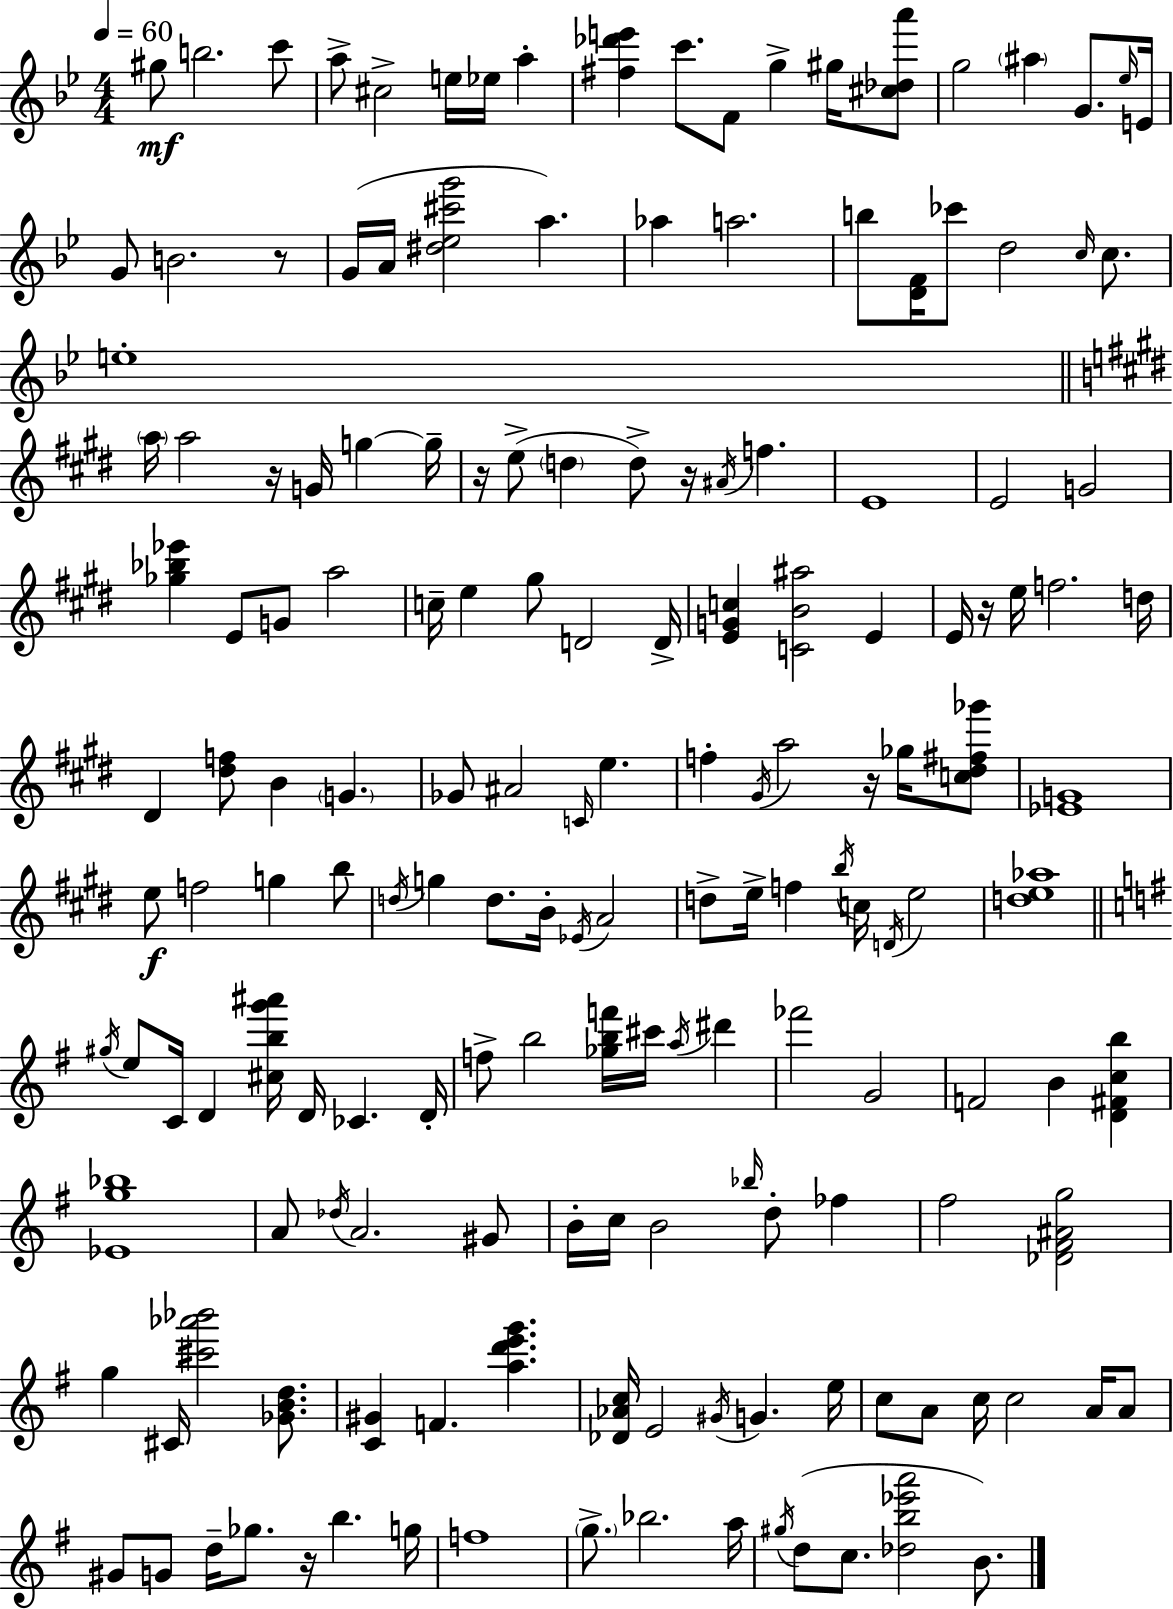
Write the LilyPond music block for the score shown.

{
  \clef treble
  \numericTimeSignature
  \time 4/4
  \key bes \major
  \tempo 4 = 60
  gis''8\mf b''2. c'''8 | a''8-> cis''2-> e''16 ees''16 a''4-. | <fis'' des''' e'''>4 c'''8. f'8 g''4-> gis''16 <cis'' des'' a'''>8 | g''2 \parenthesize ais''4 g'8. \grace { ees''16 } e'16 | \break g'8 b'2. r8 | g'16( a'16 <dis'' ees'' cis''' g'''>2 a''4.) | aes''4 a''2. | b''8 <d' f'>16 ces'''8 d''2 \grace { c''16 } c''8. | \break e''1-. | \bar "||" \break \key e \major \parenthesize a''16 a''2 r16 g'16 g''4~ g''16-- | r16 e''8->( \parenthesize d''4 d''8->) r16 \acciaccatura { ais'16 } f''4. | e'1 | e'2 g'2 | \break <ges'' bes'' ees'''>4 e'8 g'8 a''2 | c''16-- e''4 gis''8 d'2 d'16-> | <e' g' c''>4 <c' b' ais''>2 e'4 | e'16 r16 e''16 f''2. d''16 | \break dis'4 <dis'' f''>8 b'4 \parenthesize g'4. | ges'8 ais'2 \grace { c'16 } e''4. | f''4-. \acciaccatura { gis'16 } a''2 r16 ges''16 <c'' dis'' fis'' ges'''>8 | <ees' g'>1 | \break e''8\f f''2 g''4 b''8 | \acciaccatura { d''16 } g''4 d''8. b'16-. \acciaccatura { ees'16 } a'2 | d''8-> e''16-> f''4 \acciaccatura { b''16 } c''16 \acciaccatura { d'16 } e''2 | <d'' e'' aes''>1 | \break \bar "||" \break \key g \major \acciaccatura { gis''16 } e''8 c'16 d'4 <cis'' b'' g''' ais'''>16 d'16 ces'4. d'16-. | f''8-> b''2 <ges'' b'' f'''>16 cis'''16 \acciaccatura { a''16 } dis'''4 | fes'''2 g'2 | f'2 b'4 <d' fis' c'' b''>4 | \break <ees' g'' bes''>1 | a'8 \acciaccatura { des''16 } a'2. gis'8 | b'16-. c''16 b'2 \grace { bes''16 } d''8-. fes''4 | fis''2 <des' fis' ais' g''>2 | \break g''4 cis'16 <cis''' aes''' bes'''>2 <ges' b' d''>8. | <c' gis'>4 f'4. <a'' d''' e''' g'''>4. | <des' aes' c''>16 e'2 \acciaccatura { gis'16 } g'4. e''16 | c''8 a'8 c''16 c''2 a'16 a'8 | \break gis'8 g'8 d''16-- ges''8. r16 b''4. g''16 | f''1 | \parenthesize g''8.-> bes''2. a''16 | \acciaccatura { gis''16 } d''8( c''8. <des'' b'' ees''' a'''>2 b'8.) | \break \bar "|."
}